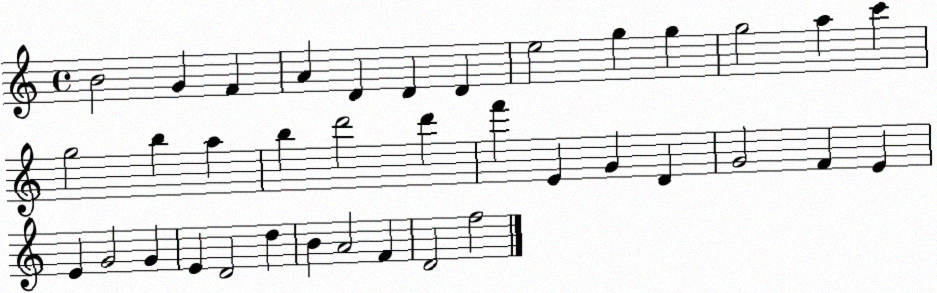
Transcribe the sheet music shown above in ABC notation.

X:1
T:
M:C
L:1/8
K:C
B4 G2 F2 | A2 D2 D2 D2 | e4 g2 g2 | g4 a2 c'2 |
g4 b2 a2 | b2 d'4 d'2 | f'2 E2 G2 D2 | G4 F2 E2 |
E2 G4 G2 | E2 D4 d2 | B2 A4 F2 | D4 f4 |]